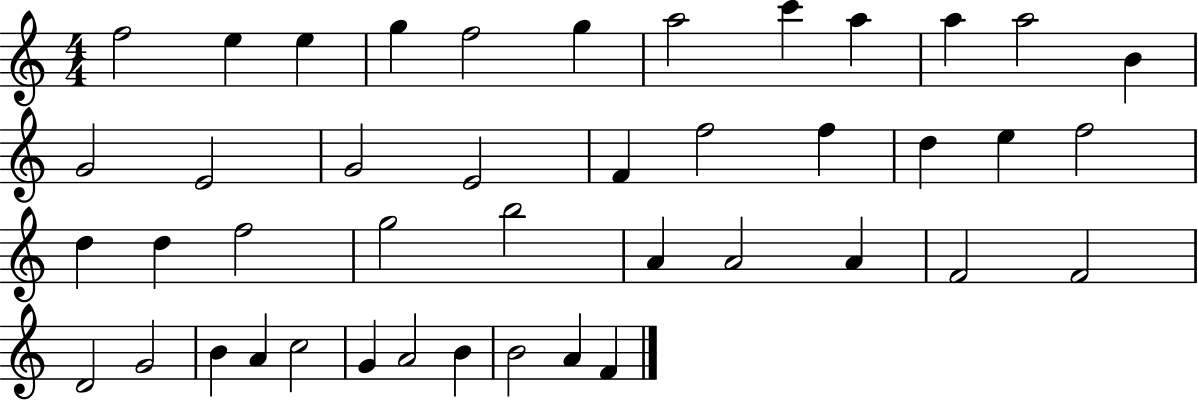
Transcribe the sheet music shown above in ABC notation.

X:1
T:
M:4/4
L:1/8
K:C
f4 e2 e2 | g2 f4 g2 | a4 c'2 a2 | a2 a4 B2 |
G4 E4 | G4 E4 | F2 f4 f2 | d2 e2 f4 |
d2 d2 f4 | g4 b4 | A2 A4 A2 | F4 F4 |
D4 G4 | B2 A2 c4 | G2 A4 B2 | B4 A2 F2 |]